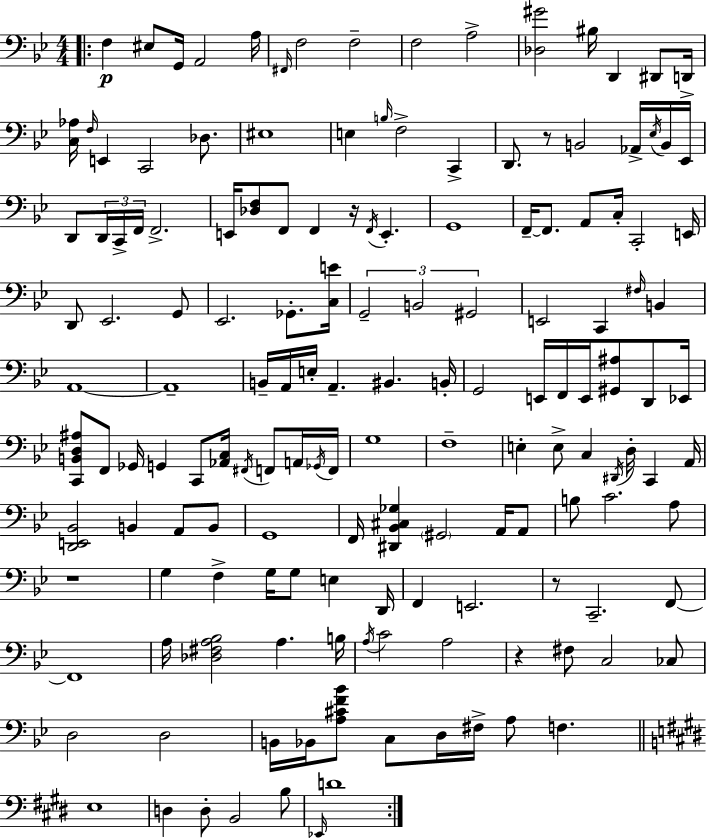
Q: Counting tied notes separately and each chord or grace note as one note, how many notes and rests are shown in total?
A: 153